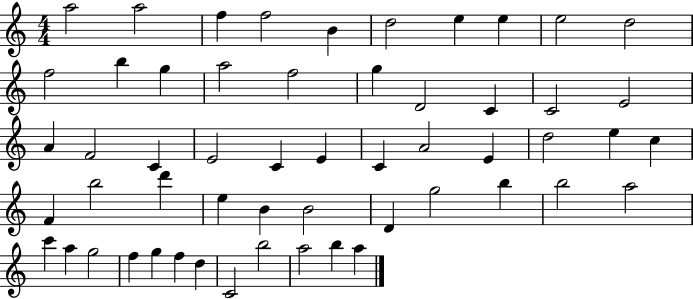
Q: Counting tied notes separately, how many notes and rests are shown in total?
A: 55